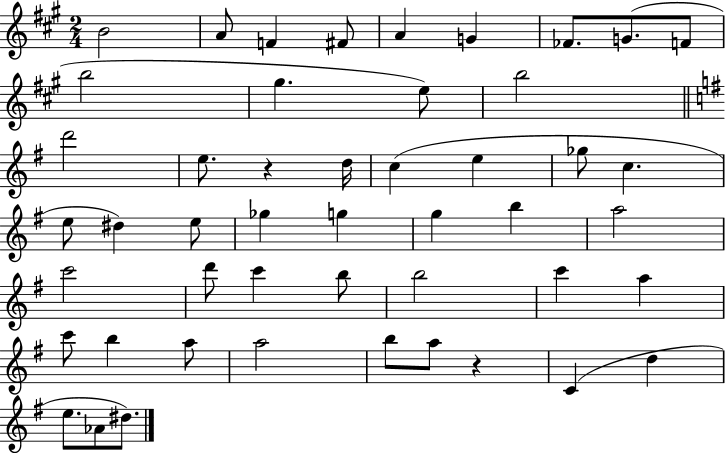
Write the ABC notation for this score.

X:1
T:
M:2/4
L:1/8
K:A
B4 | A =F2 ^F | A2 =G2 | _F3/2 (=G3/2 =F |
b4 | g3 e) | b4 ||
K:G
d'4 | e3/2 z2 d/2 | (c2 e2 | _g c3 |
e ^d2) e | _g2 =g2 | g2 b2 | a4 |
c'4 | d' c'2 b | b4 | c'2 a2 |
c' b2 a | a4 | b a z2 | (C2 d2 |
e3/2 _A ^d3/2) |]